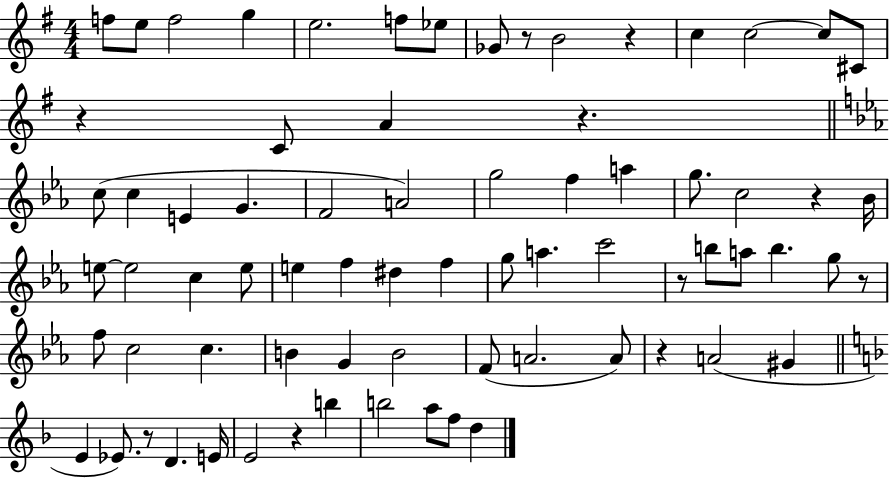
F5/e E5/e F5/h G5/q E5/h. F5/e Eb5/e Gb4/e R/e B4/h R/q C5/q C5/h C5/e C#4/e R/q C4/e A4/q R/q. C5/e C5/q E4/q G4/q. F4/h A4/h G5/h F5/q A5/q G5/e. C5/h R/q Bb4/s E5/e E5/h C5/q E5/e E5/q F5/q D#5/q F5/q G5/e A5/q. C6/h R/e B5/e A5/e B5/q. G5/e R/e F5/e C5/h C5/q. B4/q G4/q B4/h F4/e A4/h. A4/e R/q A4/h G#4/q E4/q Eb4/e. R/e D4/q. E4/s E4/h R/q B5/q B5/h A5/e F5/e D5/q